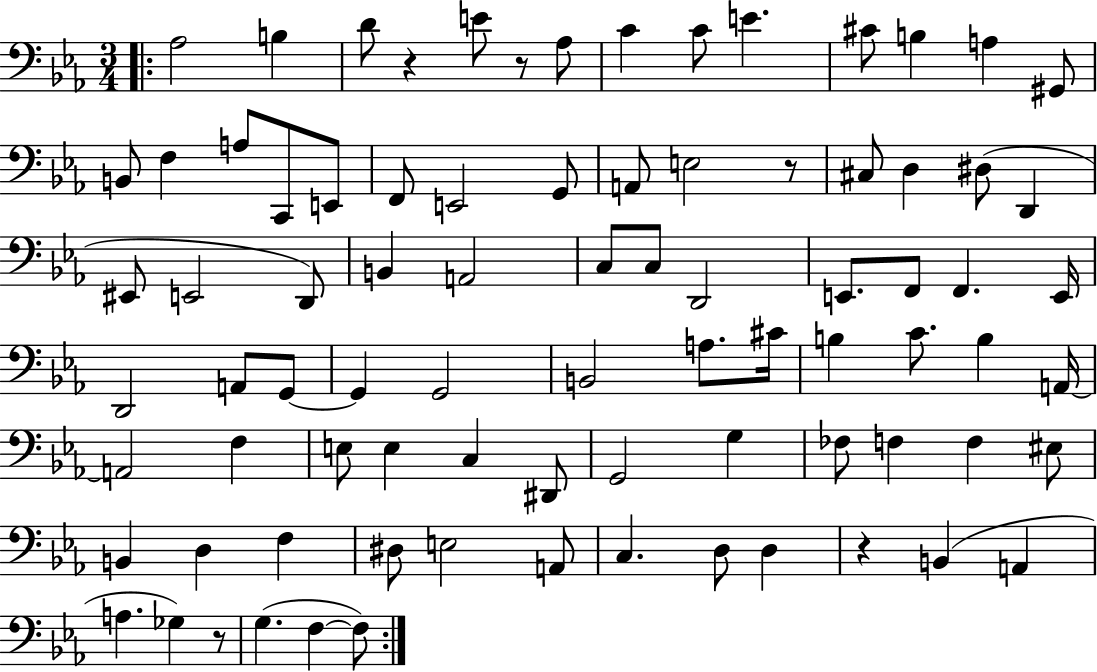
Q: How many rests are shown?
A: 5